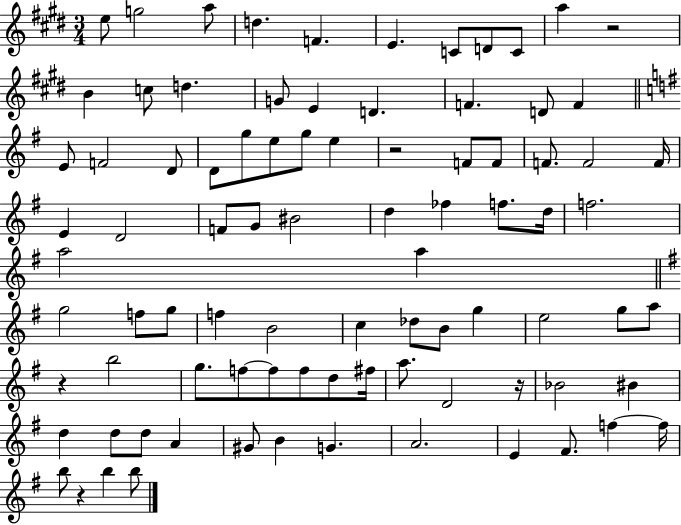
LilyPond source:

{
  \clef treble
  \numericTimeSignature
  \time 3/4
  \key e \major
  e''8 g''2 a''8 | d''4. f'4. | e'4. c'8 d'8 c'8 | a''4 r2 | \break b'4 c''8 d''4. | g'8 e'4 d'4. | f'4. d'8 f'4 | \bar "||" \break \key e \minor e'8 f'2 d'8 | d'8 g''8 e''8 g''8 e''4 | r2 f'8 f'8 | f'8. f'2 f'16 | \break e'4 d'2 | f'8 g'8 bis'2 | d''4 fes''4 f''8. d''16 | f''2. | \break a''2 a''4 | \bar "||" \break \key e \minor g''2 f''8 g''8 | f''4 b'2 | c''4 des''8 b'8 g''4 | e''2 g''8 a''8 | \break r4 b''2 | g''8. f''8~ f''8 f''8 d''8 fis''16 | a''8. d'2 r16 | bes'2 bis'4 | \break d''4 d''8 d''8 a'4 | gis'8 b'4 g'4. | a'2. | e'4 fis'8. f''4~ f''16 | \break b''8 r4 b''4 b''8 | \bar "|."
}